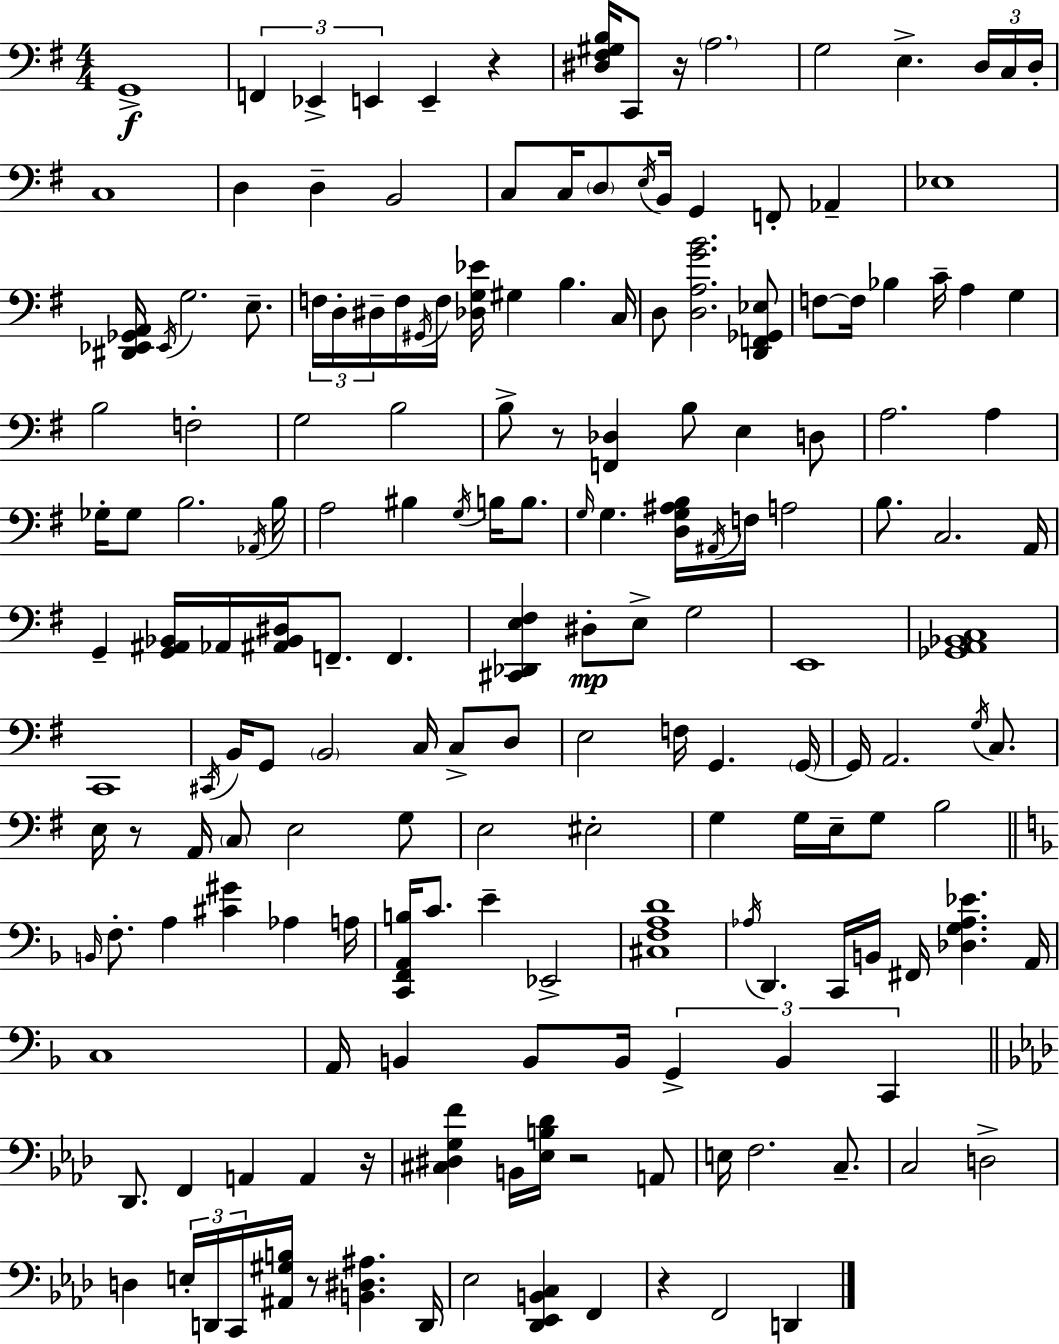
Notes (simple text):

G2/w 3(F2/q Eb2/q E2/q) E2/q R/q [D#3,F#3,G#3,B3]/s C2/e R/s A3/h. G3/h E3/q. 3(D3/s C3/s D3/s) C3/w D3/q D3/q B2/h C3/e C3/s D3/e {E3/s} B2/s G2/q F2/e Ab2/q Eb3/w [D#2,Eb2,Gb2,A2]/s {Eb2/s} G3/h. E3/e. 3(F3/s D3/s D#3/s) F3/s {G#2/s} F3/s [Db3,G3,Eb4]/s G#3/q B3/q. C3/s D3/e [D3,A3,G4,B4]/h. [D2,F2,Gb2,Eb3]/e F3/e F3/s Bb3/q C4/s A3/q G3/q B3/h F3/h G3/h B3/h B3/e R/e [F2,Db3]/q B3/e E3/q D3/e A3/h. A3/q Gb3/s Gb3/e B3/h. {Ab2/s} B3/s A3/h B#3/q {G3/s} B3/s B3/e. {G3/s} G3/q. [D3,G3,A#3,B3]/s {A#2/s} F3/s A3/h B3/e. C3/h. A2/s G2/q [G2,A#2,Bb2]/s Ab2/s [A#2,Bb2,D#3]/s F2/e. F2/q. [C#2,Db2,E3,F#3]/q D#3/e E3/e G3/h E2/w [Gb2,A2,Bb2,C3]/w C2/w {C#2/s} B2/s G2/e B2/h C3/s C3/e D3/e E3/h F3/s G2/q. G2/s G2/s A2/h. {G3/s} C3/e. E3/s R/e A2/s C3/e E3/h G3/e E3/h E#3/h G3/q G3/s E3/s G3/e B3/h {B2/s} F3/e. A3/q [C#4,G#4]/q Ab3/q A3/s [C2,F2,A2,B3]/s C4/e. E4/q Eb2/h [C#3,F3,A3,D4]/w {Ab3/s} D2/q. C2/s B2/s F#2/s [Db3,G3,Ab3,Eb4]/q. A2/s C3/w A2/s B2/q B2/e B2/s 3(G2/q B2/q C2/q) Db2/e. F2/q A2/q A2/q R/s [C#3,D#3,G3,F4]/q B2/s [Eb3,B3,Db4]/s R/h A2/e E3/s F3/h. C3/e. C3/h D3/h D3/q 3(E3/s D2/s C2/s) [A#2,G#3,B3]/s R/e [B2,D#3,A#3]/q. D2/s Eb3/h [Db2,Eb2,B2,C3]/q F2/q R/q F2/h D2/q